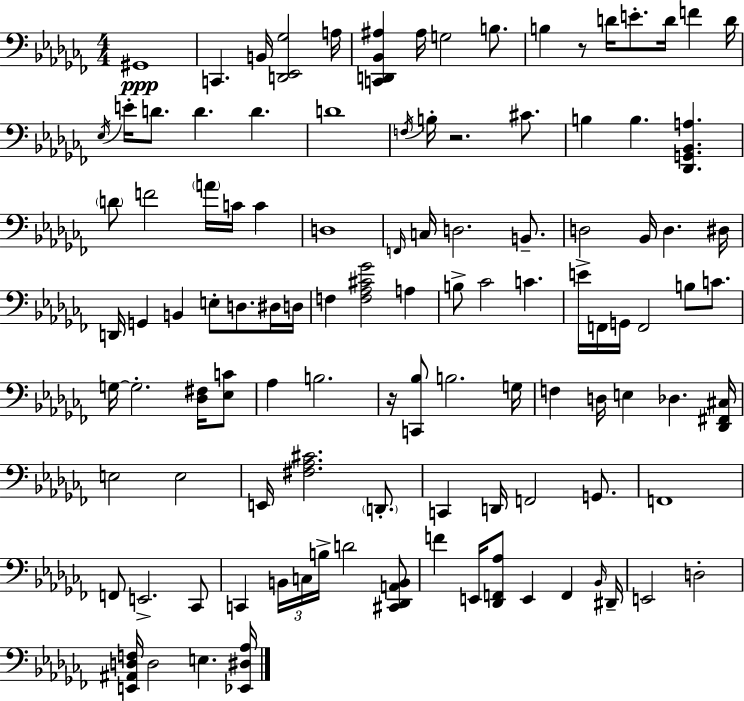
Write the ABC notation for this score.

X:1
T:
M:4/4
L:1/8
K:Abm clef=bass
!ppp!^G,,8 | =C,,3 =B,,/2 [=D,,E,,G,]4 =A,/2 | [=C,,=D,,B,,^A,]2 ^A,/2 =G,4 =B,3/2 | =B,2 z =D/2 .=E3/2 =D/2 =F2 =D/2 |
{/E,/2} .=E/2 =D3/2 =D3 =D3 | =D8 | {/=F,/2} .=B,/2 z6 ^C3/2 | =B,2 =B,3 [D,,=G,,_B,,=A,]3 |
=D =F4 =A/2 =C/2 =C2 | =D,8 | {=F,,/2} =C,/2 =D,6 !tenuto!=B,,3/2 | =D,4 B,,/2 =D,3 ^D,/2 |
=D,,/2 =G,,2 =B,,2 .=E, =D,3/2 ^D,/2 =D,/2 | =F,2 [=F,A,^CG]4 =A,2 | !accent!=B, C4 =C3 | !accent!=E/2 =F,,/2 =G,,/2 =F,,4 =B, =C3/2 |
=G,/2- .=G,6 [D,^F,]/2 [E,=C] | A,2 =B,6 | z/2 [=C,,B,] =B,6 =G,/2 | =F,2 =D,/2 =E,2 _D,3 [_D,,^F,,^C,]/2 |
=E,4 =E,4 | =E,,/2 [^F,A,^C]6 .=D,,3/2 | =C,,2 =D,,/2 =F,,4 =G,,3/2 | =F,,8 |
=F,, !accent!=E,,6 C,, | =C,,2 (3=B,,/2 =C,/2 !accent!=B,/2 =D4 [^C,,_D,,=A,,=B,,] | =F2 =E,,/2 [D,,=F,,A,] =E,,2 =F,,2 {B,,/2} !tenuto!^D,,/2 | =E,,4 .=D,4 |
[=E,,^A,,=D,=F,]/2 =D,4 =E,3 [_E,,^D,_A,]/2 |]